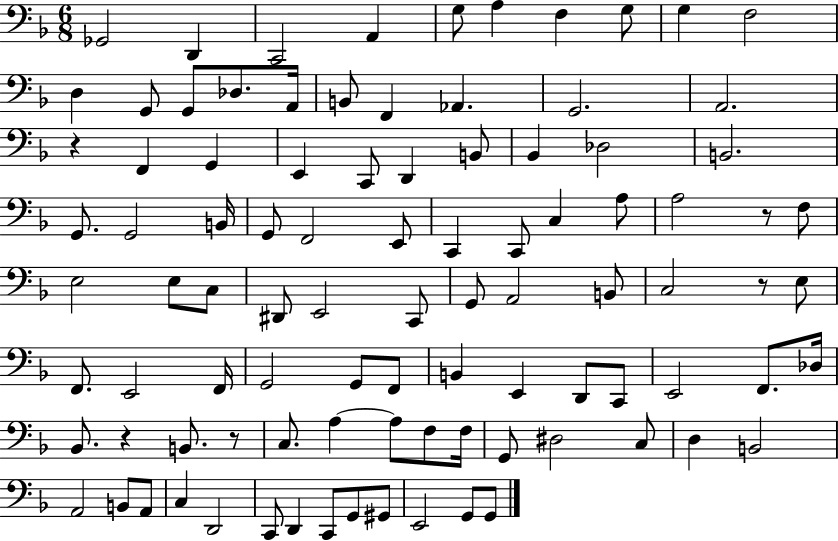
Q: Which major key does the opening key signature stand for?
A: F major